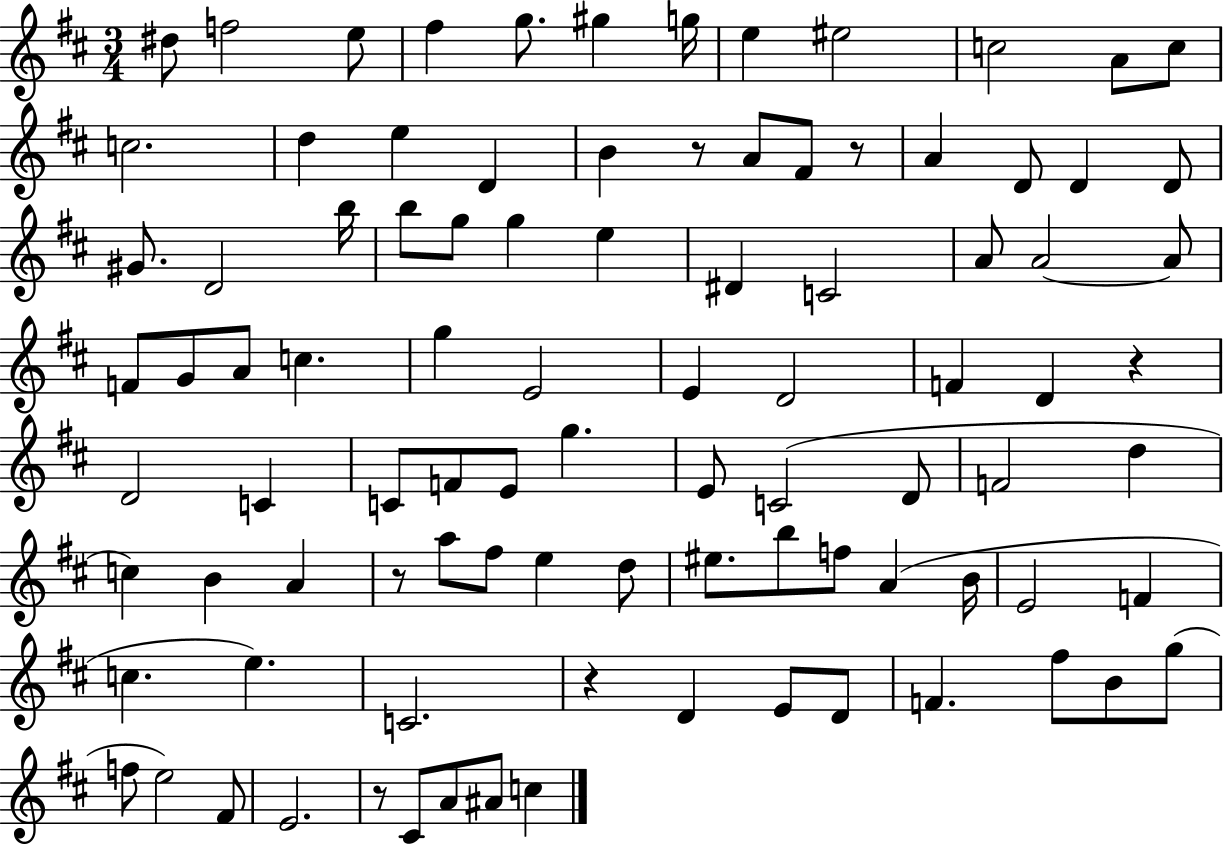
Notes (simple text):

D#5/e F5/h E5/e F#5/q G5/e. G#5/q G5/s E5/q E#5/h C5/h A4/e C5/e C5/h. D5/q E5/q D4/q B4/q R/e A4/e F#4/e R/e A4/q D4/e D4/q D4/e G#4/e. D4/h B5/s B5/e G5/e G5/q E5/q D#4/q C4/h A4/e A4/h A4/e F4/e G4/e A4/e C5/q. G5/q E4/h E4/q D4/h F4/q D4/q R/q D4/h C4/q C4/e F4/e E4/e G5/q. E4/e C4/h D4/e F4/h D5/q C5/q B4/q A4/q R/e A5/e F#5/e E5/q D5/e E#5/e. B5/e F5/e A4/q B4/s E4/h F4/q C5/q. E5/q. C4/h. R/q D4/q E4/e D4/e F4/q. F#5/e B4/e G5/e F5/e E5/h F#4/e E4/h. R/e C#4/e A4/e A#4/e C5/q